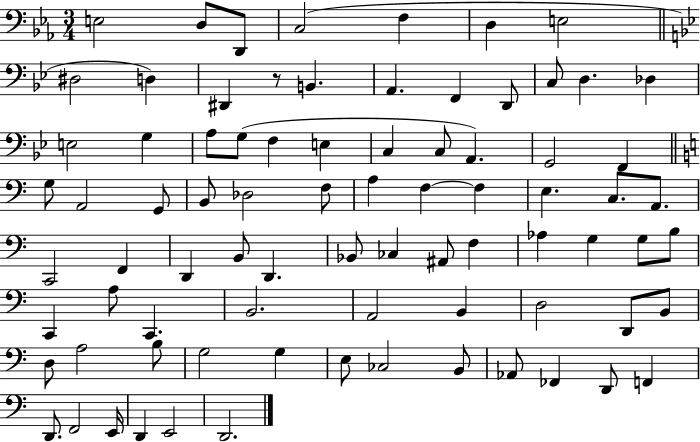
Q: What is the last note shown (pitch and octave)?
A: D2